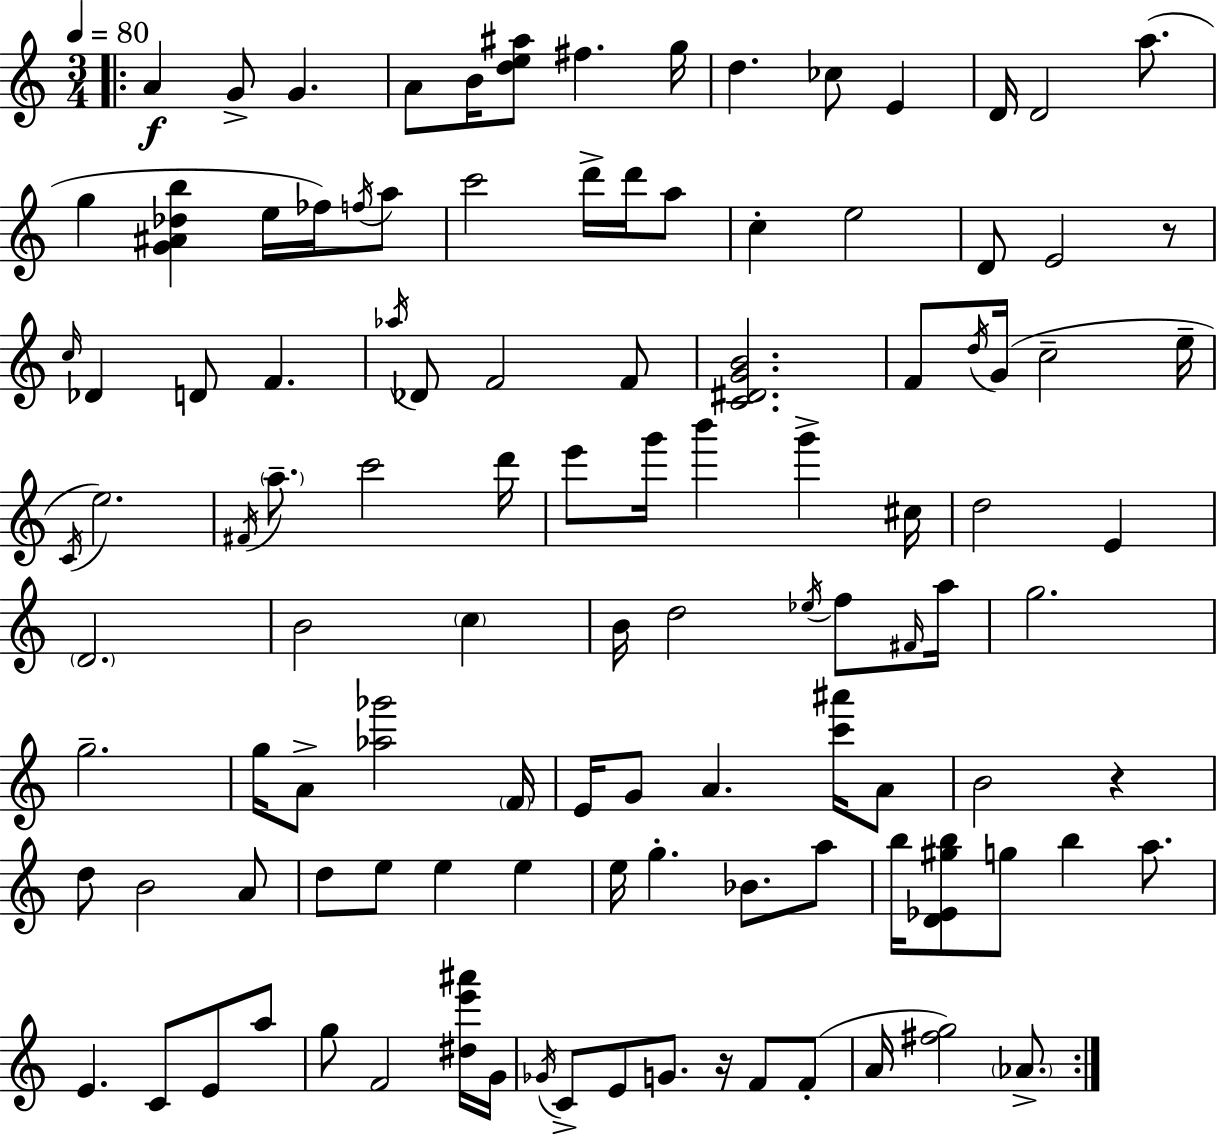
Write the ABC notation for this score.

X:1
T:
M:3/4
L:1/8
Q:1/4=80
K:Am
|: !f!A2 !accent!G G3 | A B/2 [de^a] ^f3 g/2 | d3 _c E2 | D/2 D4 (a3/2 |
g2 [G^A_db]2 e/2 _f/2) {/=f/2} =a | c'4 !accent!d'/2 d'/2 a | .c2 e4 | D E4 z |
{c/2} _D2 =D F3 | {/_a/2} _D F4 F | [C^DGB]6 | F {/d/2} (G/2 !tenuto!c4 !tenuto!e/2 |
{/C/2} e6) | {/^F/2} !tenuto!a3/2 c'4 d'/2 | e' g'/2 b'2 !accent!g'2 ^c/2 | d4 E2 |
D6 | B4 c2 | B/2 d4 {/_e/2} f {^F/2} a/2 | g6 |
!tenuto!g6 | g/2 !accent!A [_a_g']4 F/2 | E/2 G A3 [c'^a']/2 =A | B4 z2 |
d B4 A | d e e2 e2 | e/2 .g3 _B3/2 a | b/2 [D_E^gb] =g b2 a3/2 |
E3 C E a | g F4 [^de'^a']/2 G/2 | {/_G/2} !accent!C E =G3/2 z/2 F (.F | A/2 [^fg]4) !accent!_A3/2 :|